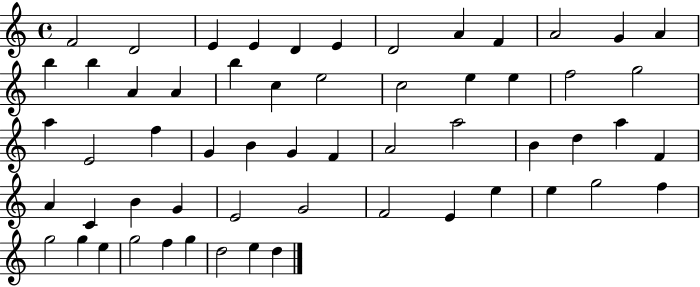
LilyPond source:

{
  \clef treble
  \time 4/4
  \defaultTimeSignature
  \key c \major
  f'2 d'2 | e'4 e'4 d'4 e'4 | d'2 a'4 f'4 | a'2 g'4 a'4 | \break b''4 b''4 a'4 a'4 | b''4 c''4 e''2 | c''2 e''4 e''4 | f''2 g''2 | \break a''4 e'2 f''4 | g'4 b'4 g'4 f'4 | a'2 a''2 | b'4 d''4 a''4 f'4 | \break a'4 c'4 b'4 g'4 | e'2 g'2 | f'2 e'4 e''4 | e''4 g''2 f''4 | \break g''2 g''4 e''4 | g''2 f''4 g''4 | d''2 e''4 d''4 | \bar "|."
}